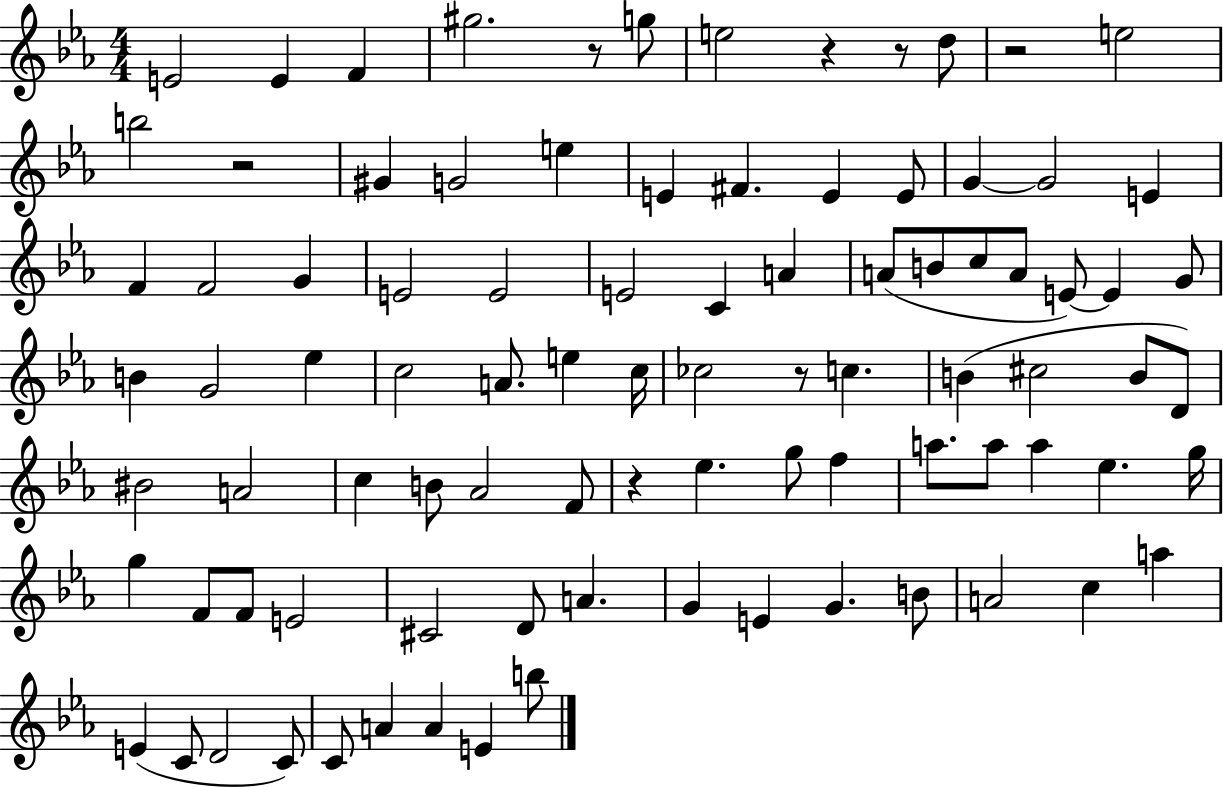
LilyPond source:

{
  \clef treble
  \numericTimeSignature
  \time 4/4
  \key ees \major
  e'2 e'4 f'4 | gis''2. r8 g''8 | e''2 r4 r8 d''8 | r2 e''2 | \break b''2 r2 | gis'4 g'2 e''4 | e'4 fis'4. e'4 e'8 | g'4~ g'2 e'4 | \break f'4 f'2 g'4 | e'2 e'2 | e'2 c'4 a'4 | a'8( b'8 c''8 a'8 e'8~) e'4 g'8 | \break b'4 g'2 ees''4 | c''2 a'8. e''4 c''16 | ces''2 r8 c''4. | b'4( cis''2 b'8 d'8) | \break bis'2 a'2 | c''4 b'8 aes'2 f'8 | r4 ees''4. g''8 f''4 | a''8. a''8 a''4 ees''4. g''16 | \break g''4 f'8 f'8 e'2 | cis'2 d'8 a'4. | g'4 e'4 g'4. b'8 | a'2 c''4 a''4 | \break e'4( c'8 d'2 c'8) | c'8 a'4 a'4 e'4 b''8 | \bar "|."
}